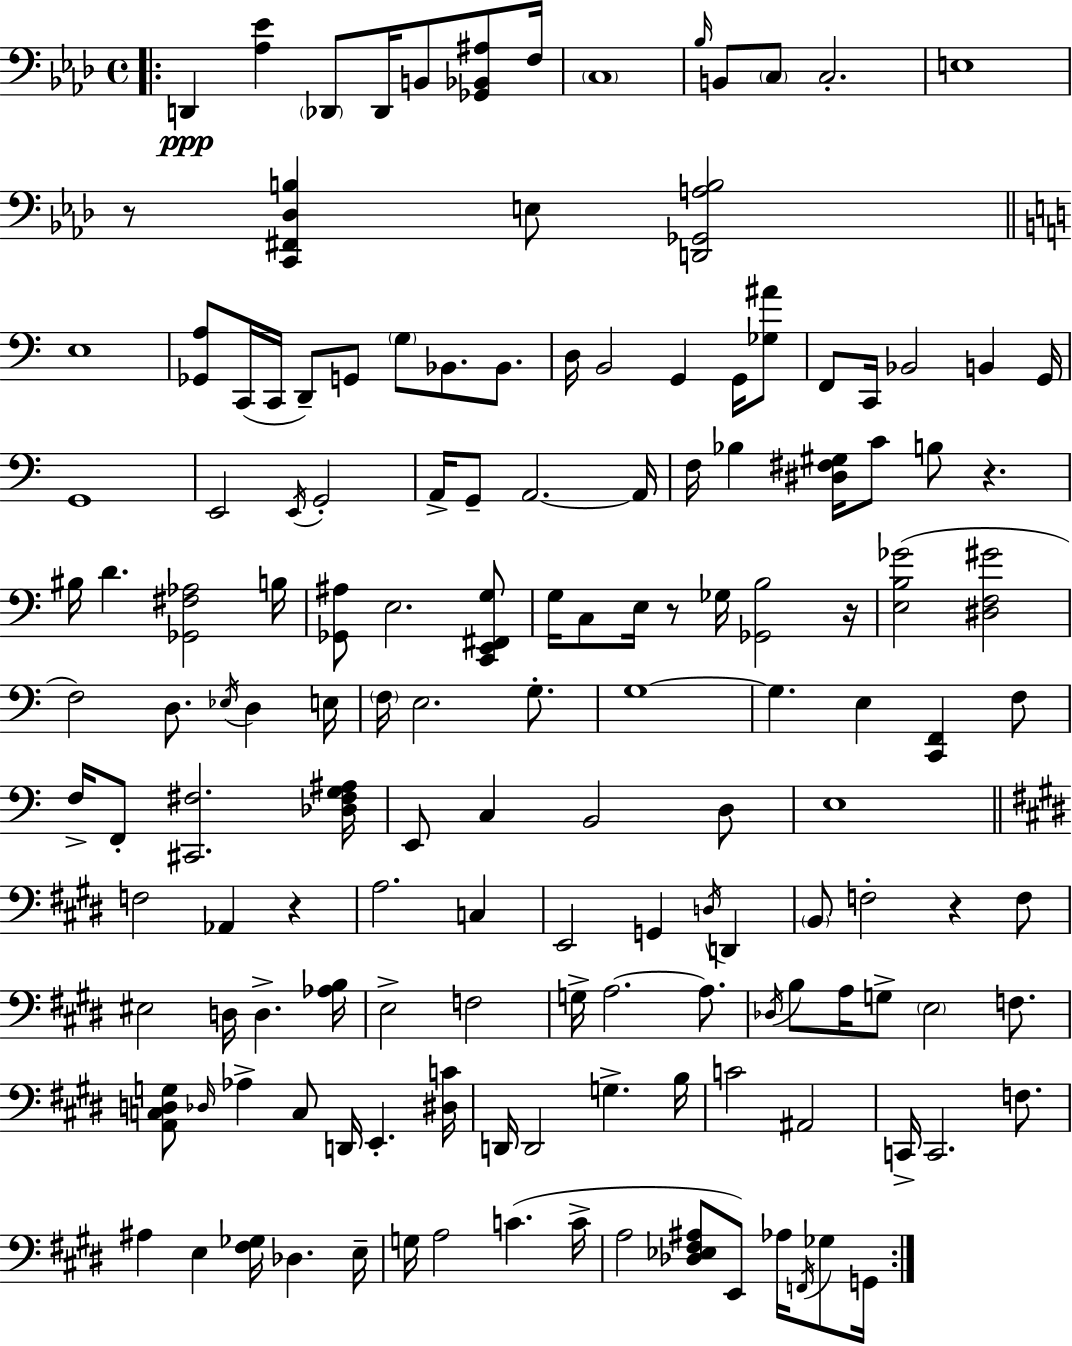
D2/q [Ab3,Eb4]/q Db2/e Db2/s B2/e [Gb2,Bb2,A#3]/e F3/s C3/w {Bb3/s} B2/e C3/e C3/h. E3/w R/e [C2,F#2,Db3,B3]/q E3/e [D2,Gb2,A3,B3]/h E3/w [Gb2,A3]/e C2/s C2/s D2/e G2/e G3/e Bb2/e. Bb2/e. D3/s B2/h G2/q G2/s [Gb3,A#4]/e F2/e C2/s Bb2/h B2/q G2/s G2/w E2/h {E2/s} G2/h A2/s G2/e A2/h. A2/s F3/s Bb3/q [D#3,F#3,G#3]/s C4/e B3/e R/q. B#3/s D4/q. [Gb2,F#3,Ab3]/h B3/s [Gb2,A#3]/e E3/h. [C2,E2,F#2,G3]/e G3/s C3/e E3/s R/e Gb3/s [Gb2,B3]/h R/s [E3,B3,Gb4]/h [D#3,F3,G#4]/h F3/h D3/e. {Eb3/s} D3/q E3/s F3/s E3/h. G3/e. G3/w G3/q. E3/q [C2,F2]/q F3/e F3/s F2/e [C#2,F#3]/h. [Db3,F#3,G3,A#3]/s E2/e C3/q B2/h D3/e E3/w F3/h Ab2/q R/q A3/h. C3/q E2/h G2/q {D3/s} D2/q B2/e F3/h R/q F3/e E#3/h D3/s D3/q. [Ab3,B3]/s E3/h F3/h G3/s A3/h. A3/e. {Db3/s} B3/e A3/s G3/e E3/h F3/e. [A2,C3,D3,G3]/e {Db3/s} Ab3/q C3/e D2/s E2/q. [D#3,C4]/s D2/s D2/h G3/q. B3/s C4/h A#2/h C2/s C2/h. F3/e. A#3/q E3/q [F#3,Gb3]/s Db3/q. E3/s G3/s A3/h C4/q. C4/s A3/h [Db3,Eb3,F#3,A#3]/e E2/e Ab3/s {F2/s} Gb3/e G2/s